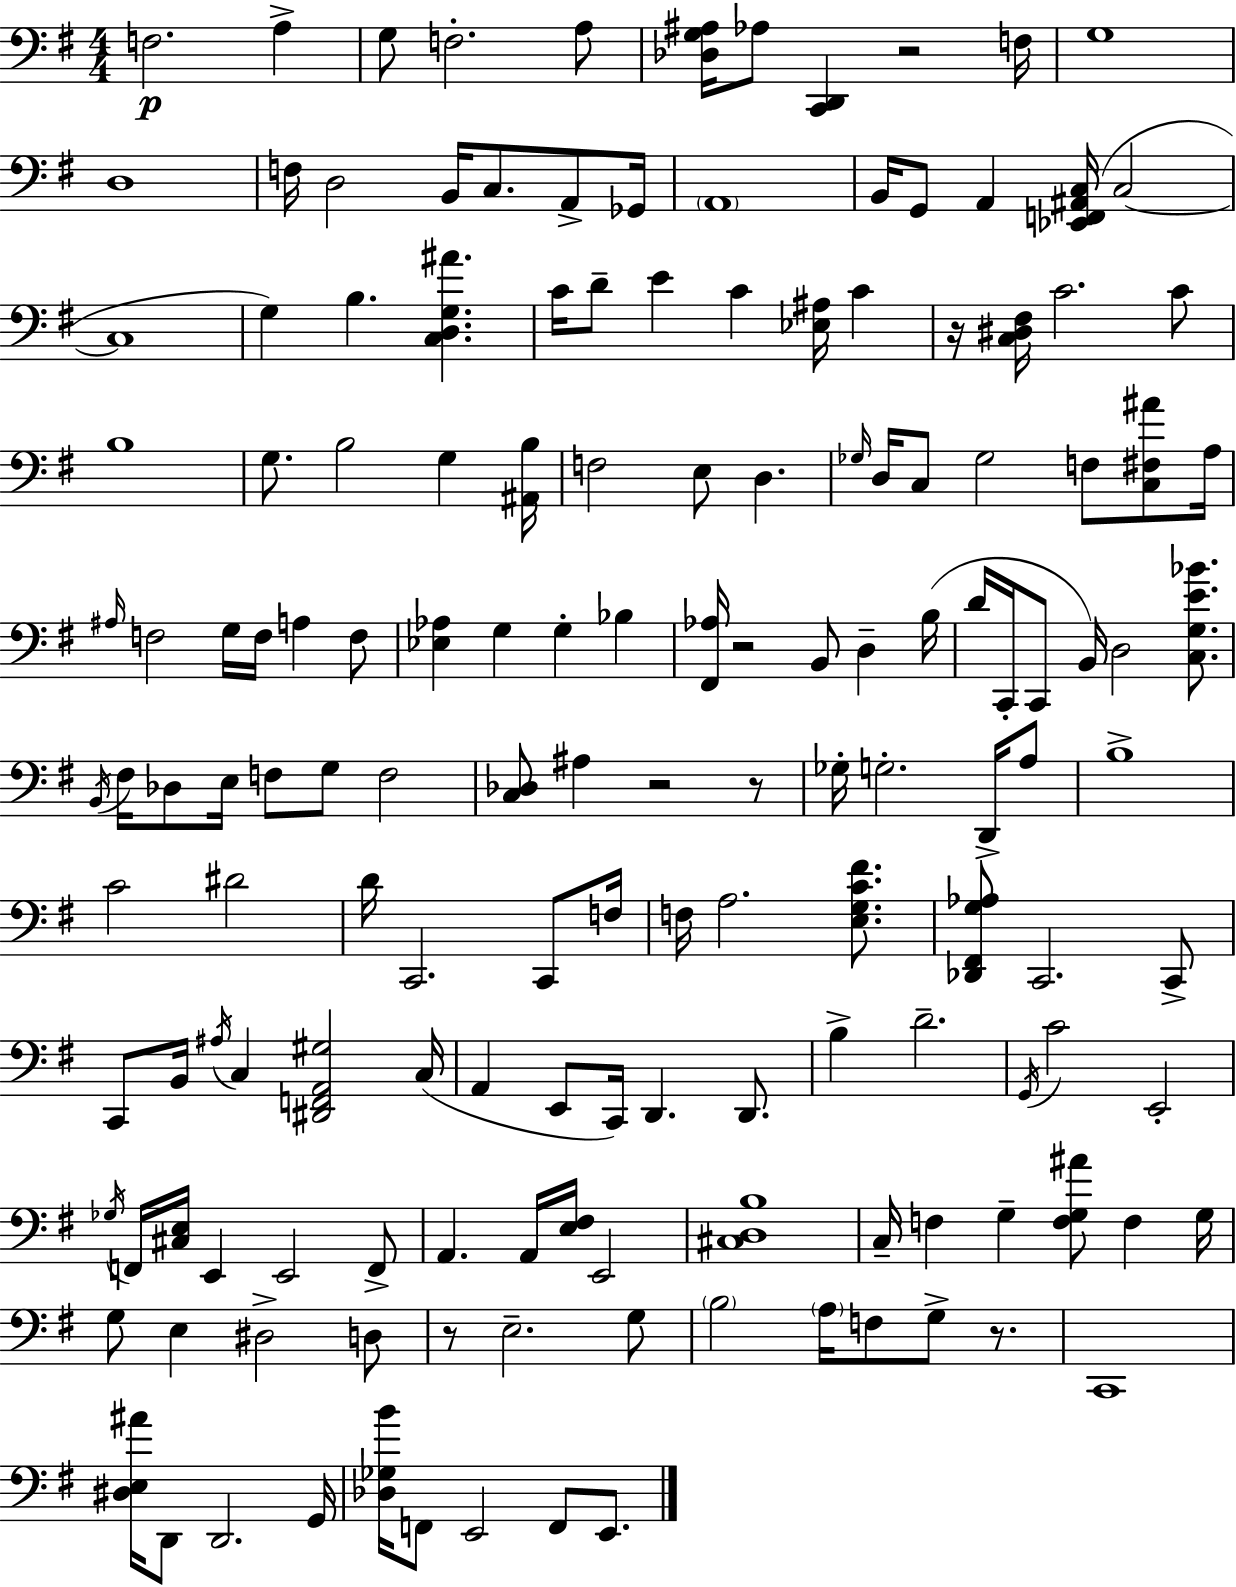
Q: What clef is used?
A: bass